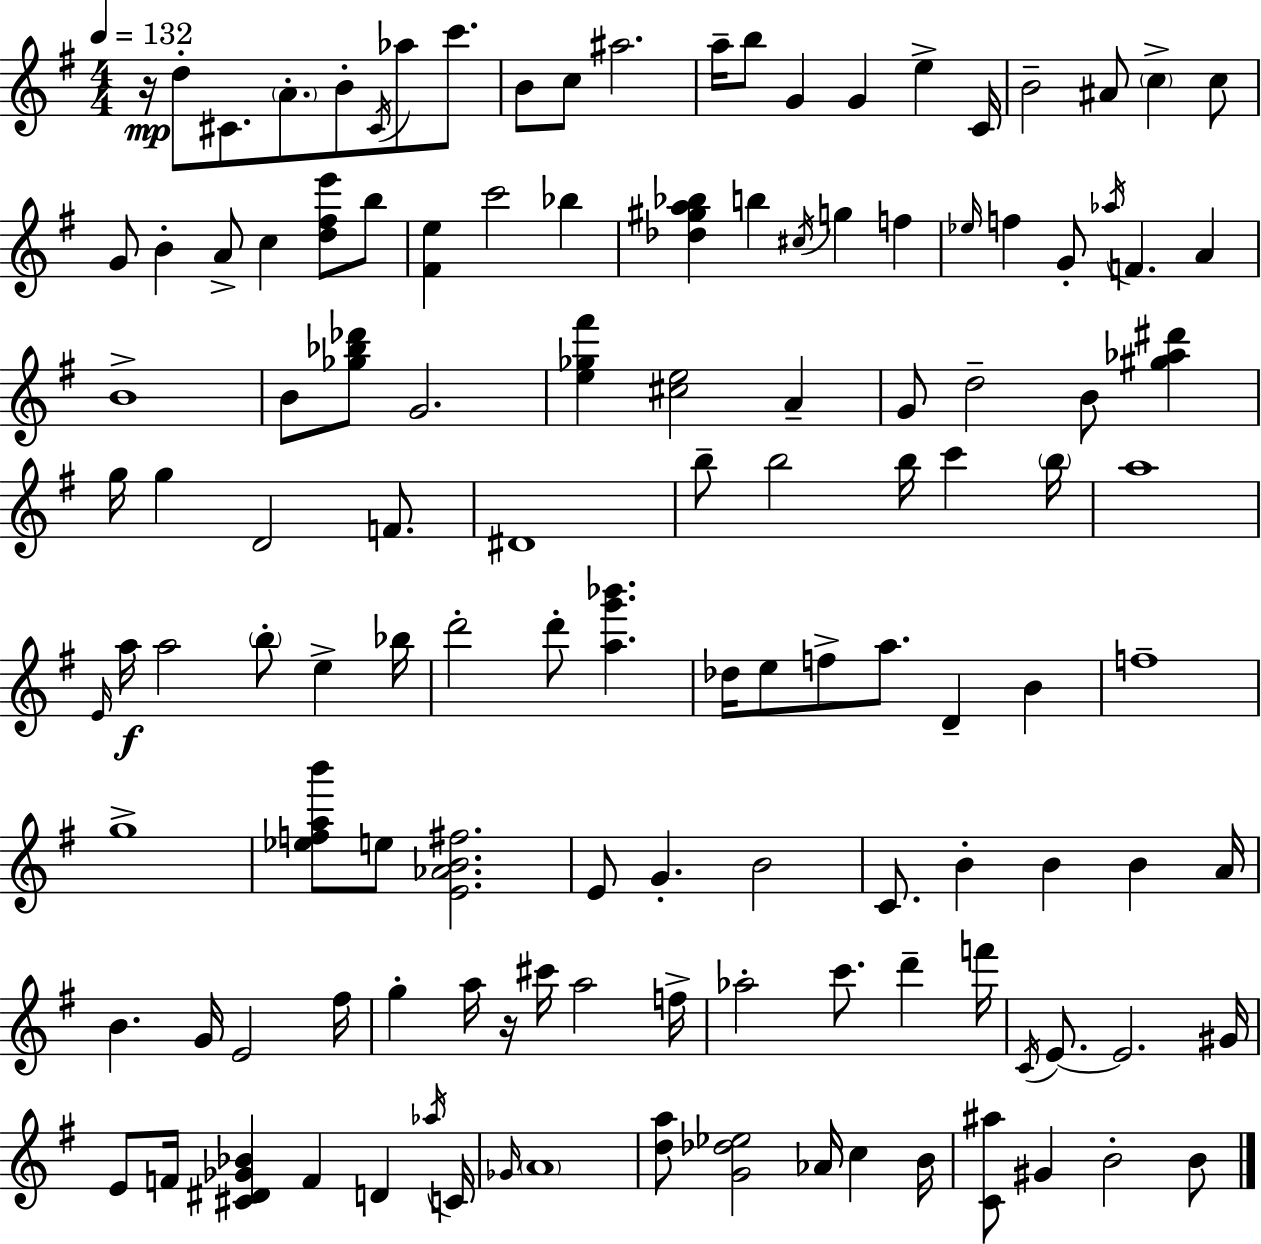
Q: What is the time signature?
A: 4/4